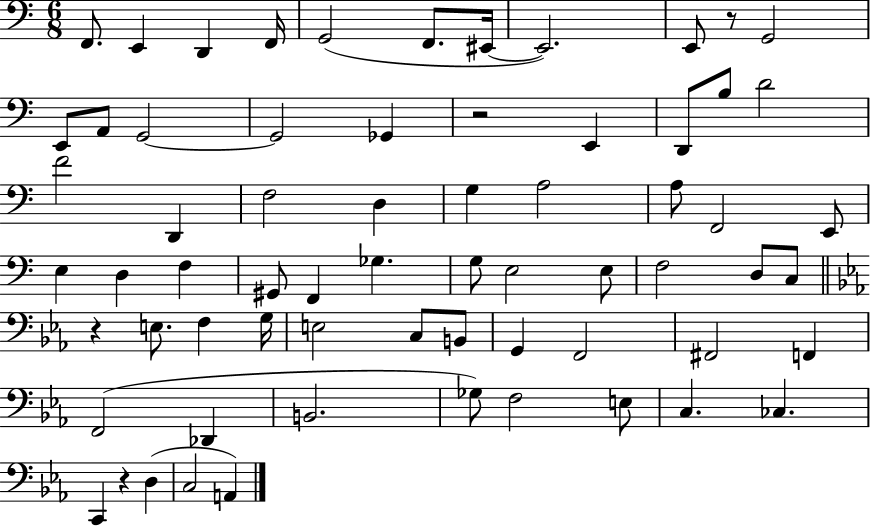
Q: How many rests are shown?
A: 4